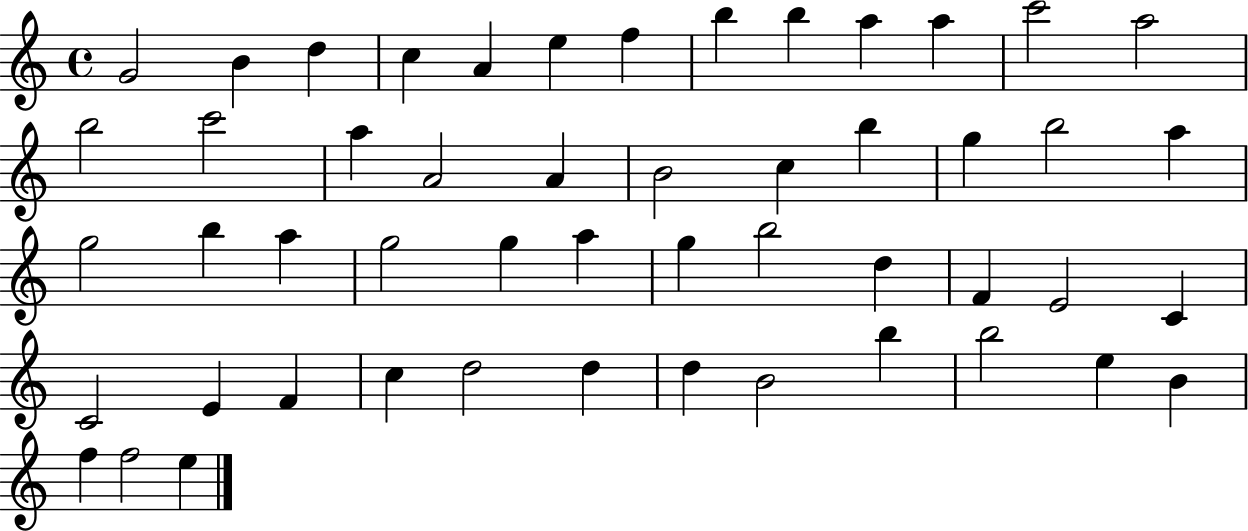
G4/h B4/q D5/q C5/q A4/q E5/q F5/q B5/q B5/q A5/q A5/q C6/h A5/h B5/h C6/h A5/q A4/h A4/q B4/h C5/q B5/q G5/q B5/h A5/q G5/h B5/q A5/q G5/h G5/q A5/q G5/q B5/h D5/q F4/q E4/h C4/q C4/h E4/q F4/q C5/q D5/h D5/q D5/q B4/h B5/q B5/h E5/q B4/q F5/q F5/h E5/q